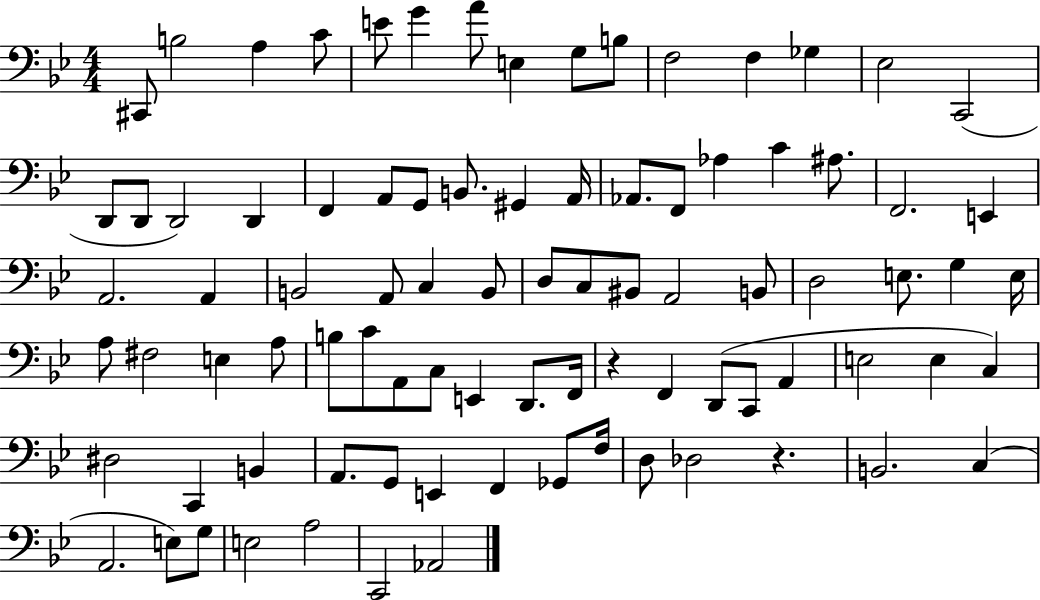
{
  \clef bass
  \numericTimeSignature
  \time 4/4
  \key bes \major
  cis,8 b2 a4 c'8 | e'8 g'4 a'8 e4 g8 b8 | f2 f4 ges4 | ees2 c,2( | \break d,8 d,8 d,2) d,4 | f,4 a,8 g,8 b,8. gis,4 a,16 | aes,8. f,8 aes4 c'4 ais8. | f,2. e,4 | \break a,2. a,4 | b,2 a,8 c4 b,8 | d8 c8 bis,8 a,2 b,8 | d2 e8. g4 e16 | \break a8 fis2 e4 a8 | b8 c'8 a,8 c8 e,4 d,8. f,16 | r4 f,4 d,8( c,8 a,4 | e2 e4 c4) | \break dis2 c,4 b,4 | a,8. g,8 e,4 f,4 ges,8 f16 | d8 des2 r4. | b,2. c4( | \break a,2. e8) g8 | e2 a2 | c,2 aes,2 | \bar "|."
}